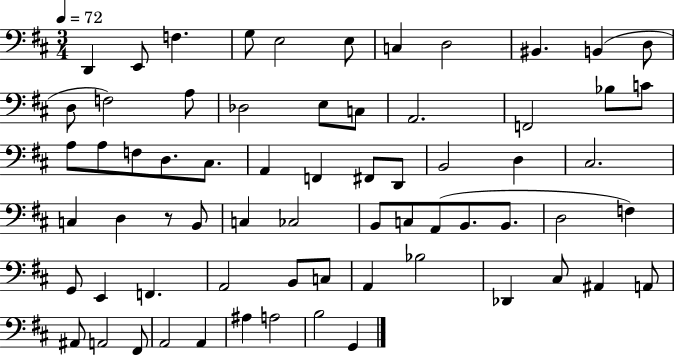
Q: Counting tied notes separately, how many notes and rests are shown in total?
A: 67